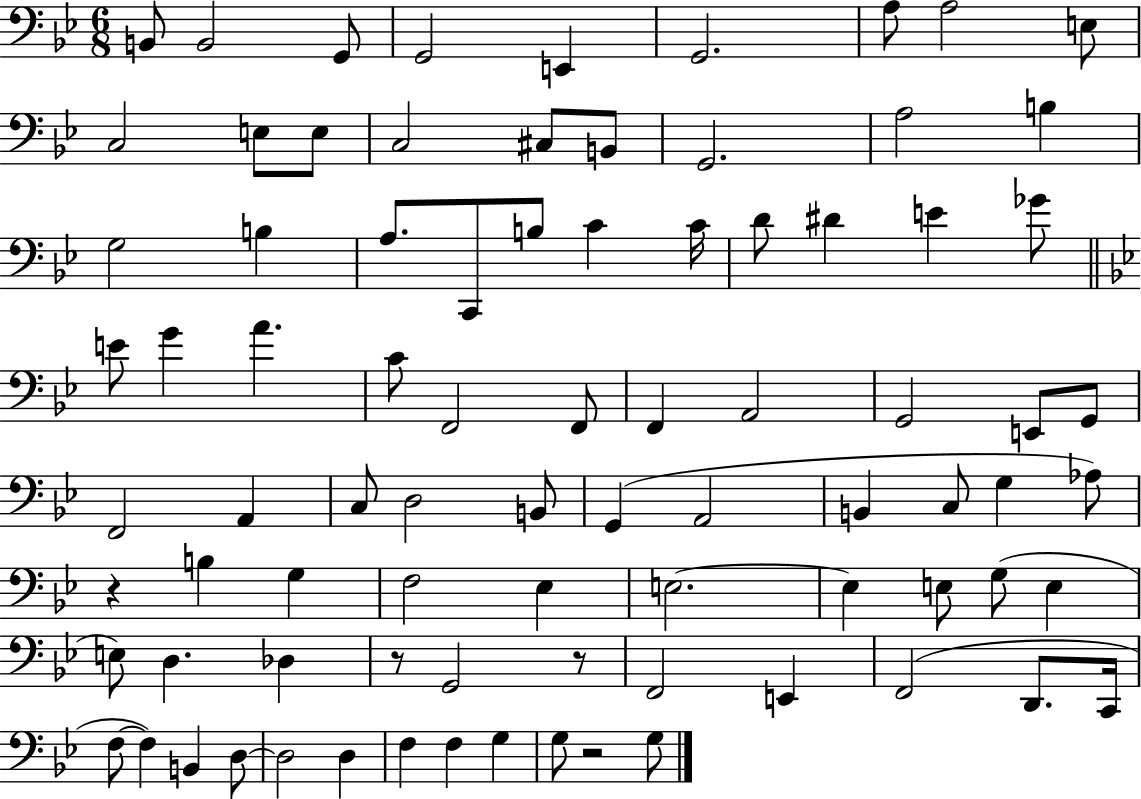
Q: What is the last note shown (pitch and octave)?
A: G3